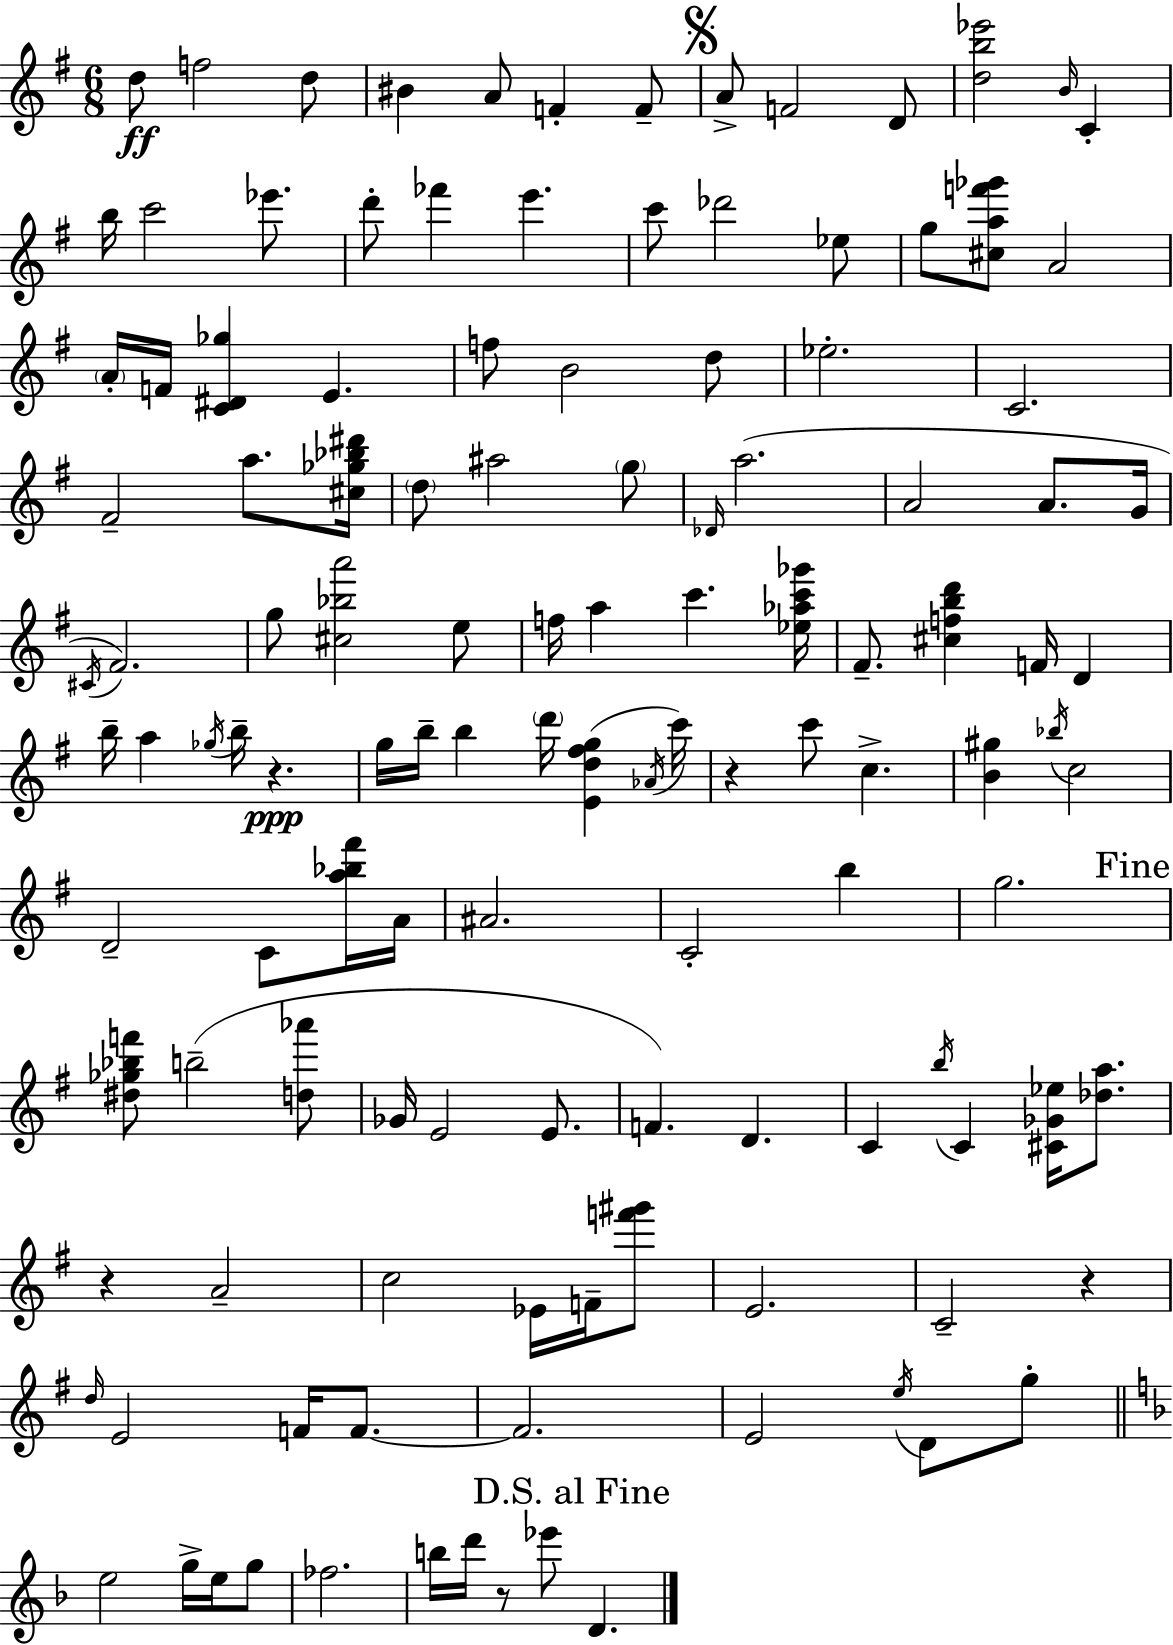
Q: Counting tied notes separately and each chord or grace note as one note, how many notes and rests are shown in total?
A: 125